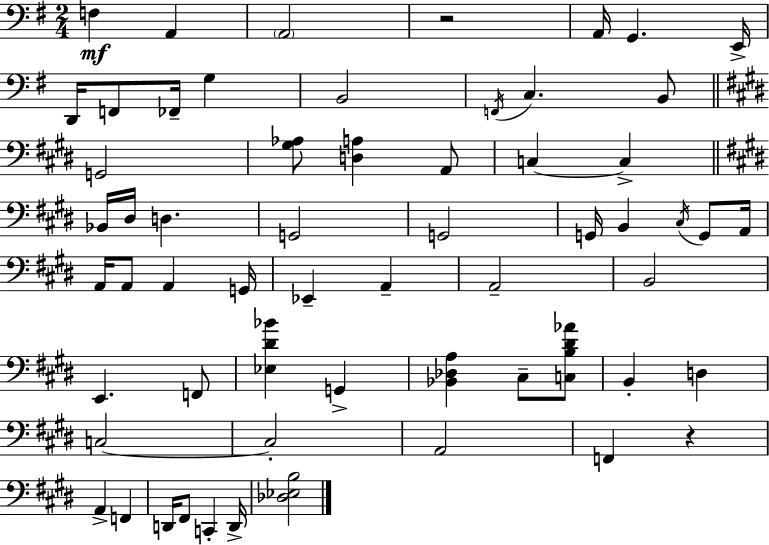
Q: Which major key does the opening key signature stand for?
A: G major